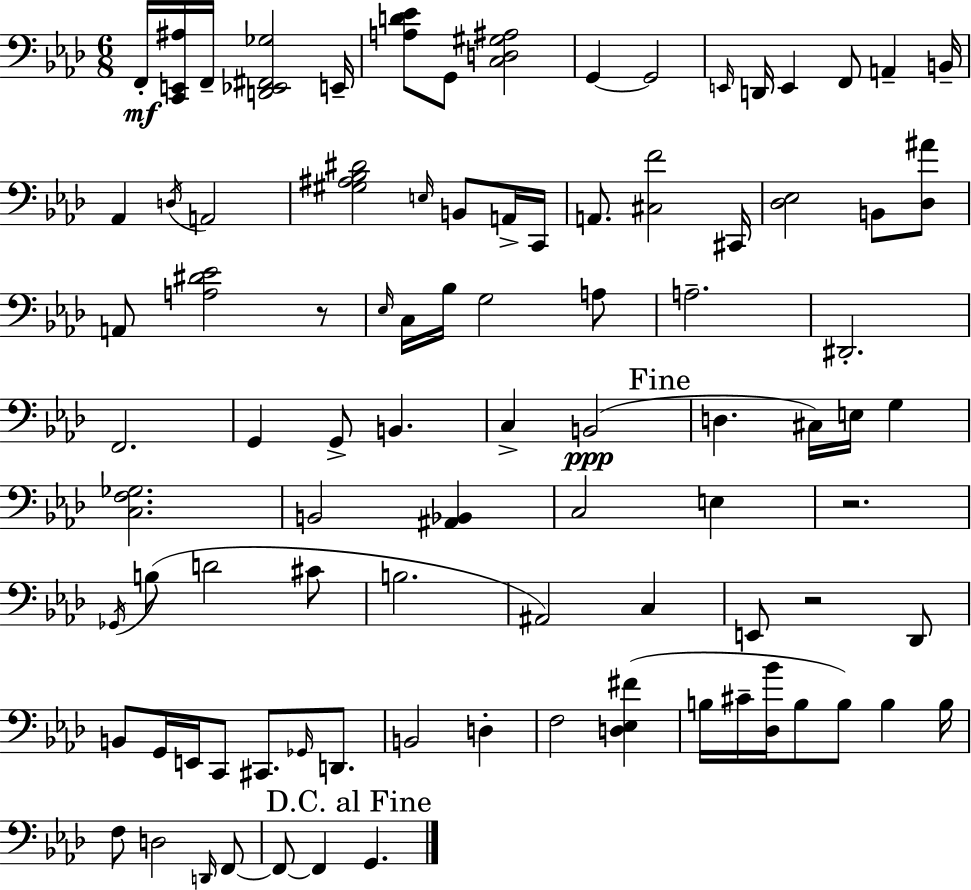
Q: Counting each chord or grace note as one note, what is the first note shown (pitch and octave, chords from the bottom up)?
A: F2